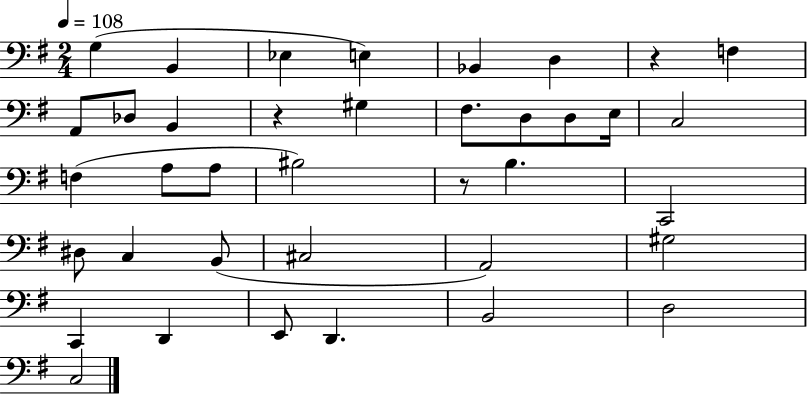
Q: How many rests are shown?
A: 3